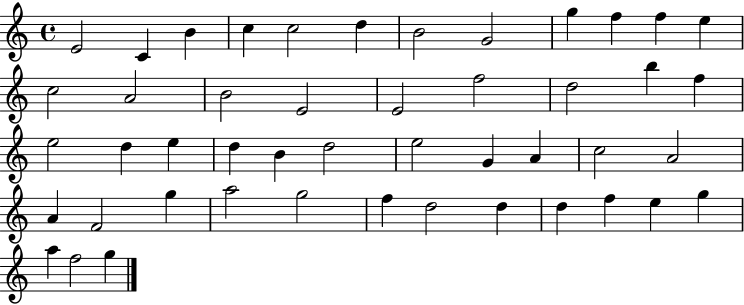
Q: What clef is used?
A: treble